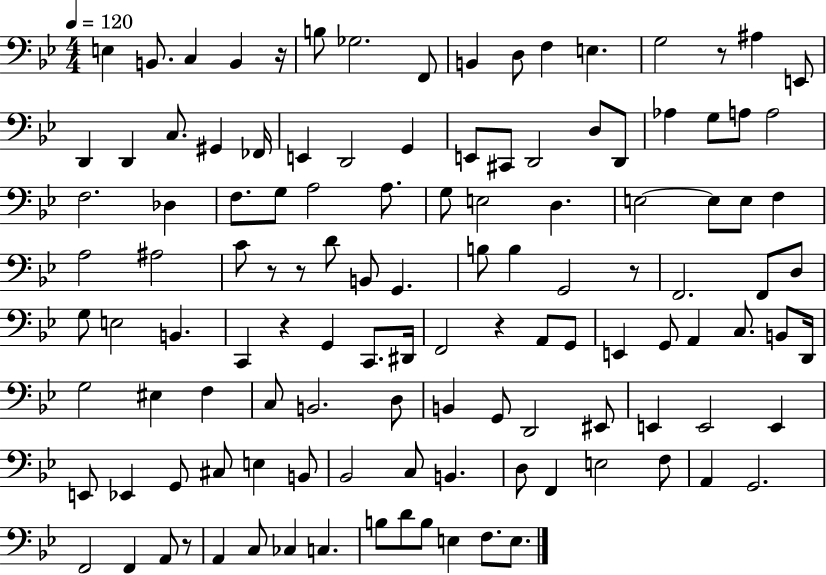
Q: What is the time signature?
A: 4/4